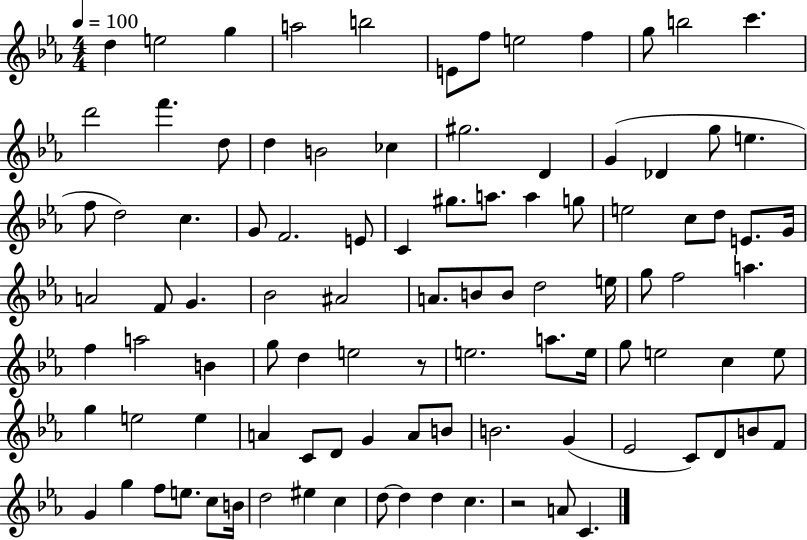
{
  \clef treble
  \numericTimeSignature
  \time 4/4
  \key ees \major
  \tempo 4 = 100
  d''4 e''2 g''4 | a''2 b''2 | e'8 f''8 e''2 f''4 | g''8 b''2 c'''4. | \break d'''2 f'''4. d''8 | d''4 b'2 ces''4 | gis''2. d'4 | g'4( des'4 g''8 e''4. | \break f''8 d''2) c''4. | g'8 f'2. e'8 | c'4 gis''8. a''8. a''4 g''8 | e''2 c''8 d''8 e'8. g'16 | \break a'2 f'8 g'4. | bes'2 ais'2 | a'8. b'8 b'8 d''2 e''16 | g''8 f''2 a''4. | \break f''4 a''2 b'4 | g''8 d''4 e''2 r8 | e''2. a''8. e''16 | g''8 e''2 c''4 e''8 | \break g''4 e''2 e''4 | a'4 c'8 d'8 g'4 a'8 b'8 | b'2. g'4( | ees'2 c'8) d'8 b'8 f'8 | \break g'4 g''4 f''8 e''8. c''8 b'16 | d''2 eis''4 c''4 | d''8~ d''4 d''4 c''4. | r2 a'8 c'4. | \break \bar "|."
}